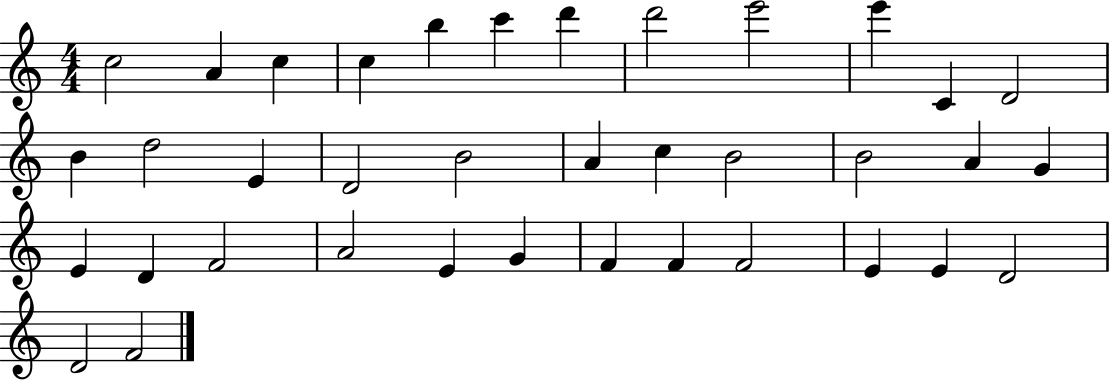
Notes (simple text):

C5/h A4/q C5/q C5/q B5/q C6/q D6/q D6/h E6/h E6/q C4/q D4/h B4/q D5/h E4/q D4/h B4/h A4/q C5/q B4/h B4/h A4/q G4/q E4/q D4/q F4/h A4/h E4/q G4/q F4/q F4/q F4/h E4/q E4/q D4/h D4/h F4/h